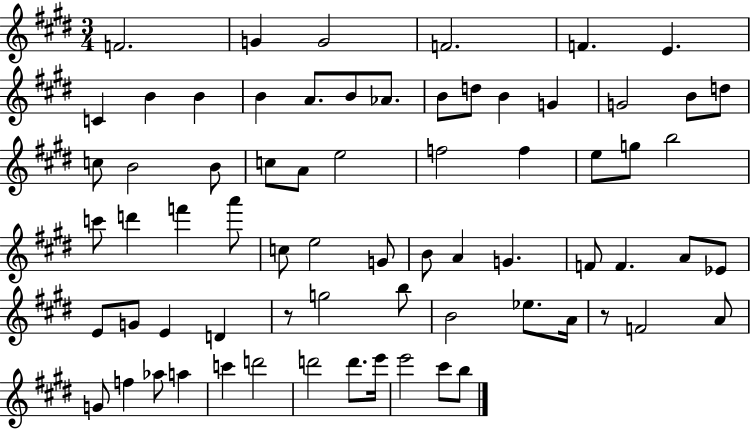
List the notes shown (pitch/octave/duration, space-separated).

F4/h. G4/q G4/h F4/h. F4/q. E4/q. C4/q B4/q B4/q B4/q A4/e. B4/e Ab4/e. B4/e D5/e B4/q G4/q G4/h B4/e D5/e C5/e B4/h B4/e C5/e A4/e E5/h F5/h F5/q E5/e G5/e B5/h C6/e D6/q F6/q A6/e C5/e E5/h G4/e B4/e A4/q G4/q. F4/e F4/q. A4/e Eb4/e E4/e G4/e E4/q D4/q R/e G5/h B5/e B4/h Eb5/e. A4/s R/e F4/h A4/e G4/e F5/q Ab5/e A5/q C6/q D6/h D6/h D6/e. E6/s E6/h C#6/e B5/e